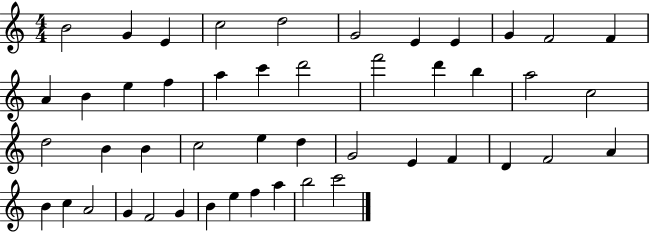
X:1
T:
M:4/4
L:1/8
K:C
B4 G2 E2 | c4 d4 | G4 E2 E2 | G2 F4 F2 |
A2 B2 e2 f2 | a2 c'2 d'4 | f'4 d'2 b2 | a4 c4 |
d4 B2 B2 | c4 e2 d2 | G4 E2 F2 | D2 F4 A2 |
B2 c2 A4 | G2 F4 G2 | B2 e2 f2 a2 | b4 c'4 |]